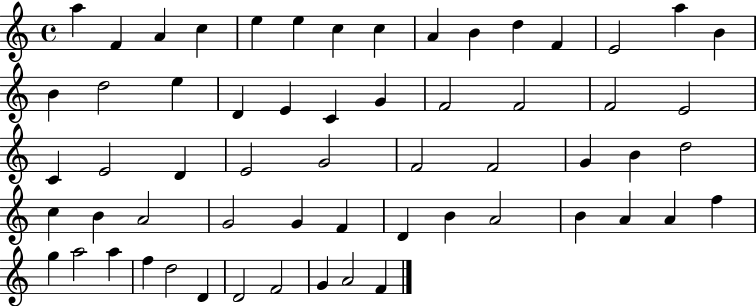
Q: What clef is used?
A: treble